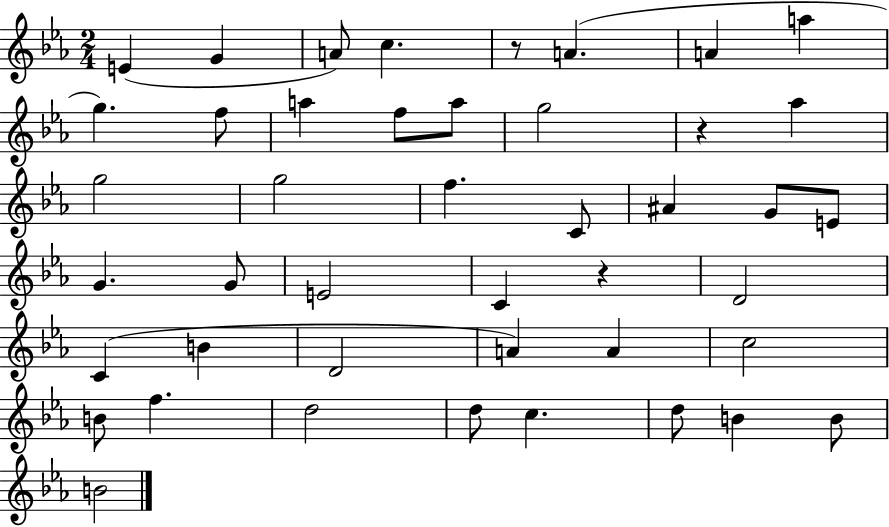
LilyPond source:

{
  \clef treble
  \numericTimeSignature
  \time 2/4
  \key ees \major
  e'4( g'4 | a'8) c''4. | r8 a'4.( | a'4 a''4 | \break g''4.) f''8 | a''4 f''8 a''8 | g''2 | r4 aes''4 | \break g''2 | g''2 | f''4. c'8 | ais'4 g'8 e'8 | \break g'4. g'8 | e'2 | c'4 r4 | d'2 | \break c'4( b'4 | d'2 | a'4) a'4 | c''2 | \break b'8 f''4. | d''2 | d''8 c''4. | d''8 b'4 b'8 | \break b'2 | \bar "|."
}